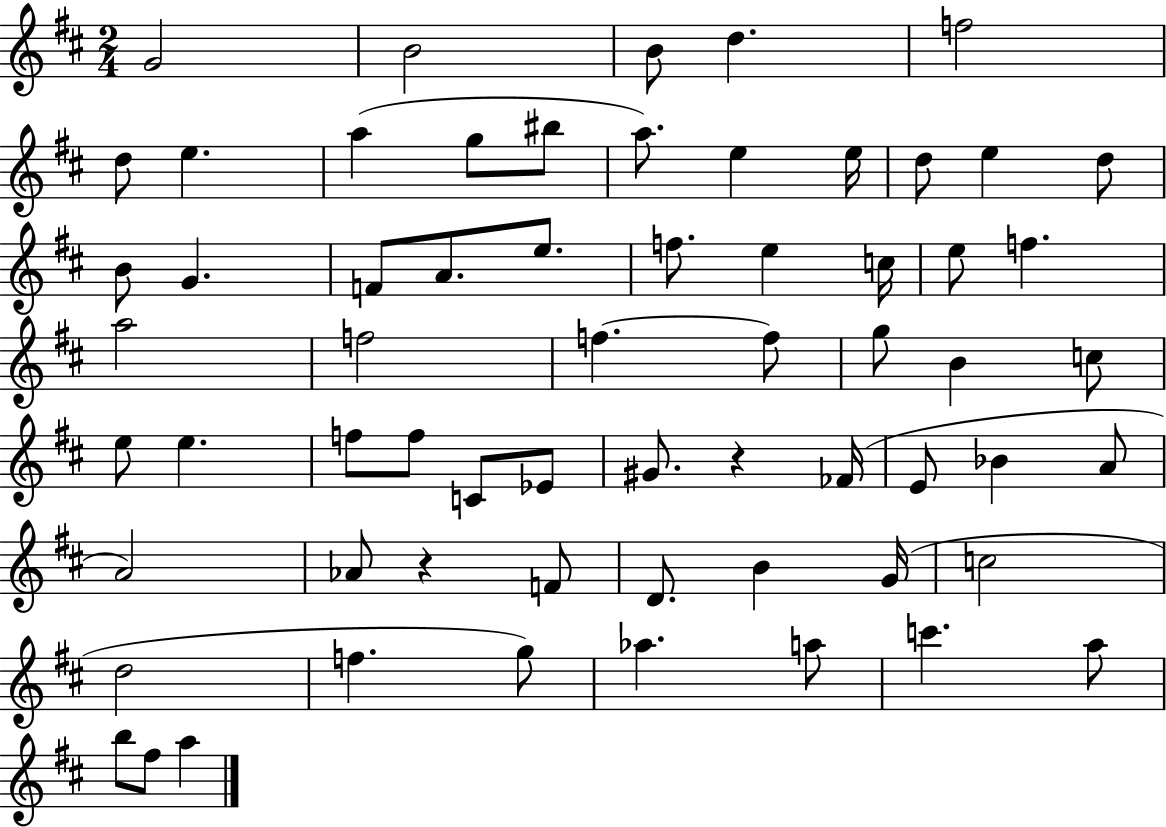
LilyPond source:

{
  \clef treble
  \numericTimeSignature
  \time 2/4
  \key d \major
  g'2 | b'2 | b'8 d''4. | f''2 | \break d''8 e''4. | a''4( g''8 bis''8 | a''8.) e''4 e''16 | d''8 e''4 d''8 | \break b'8 g'4. | f'8 a'8. e''8. | f''8. e''4 c''16 | e''8 f''4. | \break a''2 | f''2 | f''4.~ f''8 | g''8 b'4 c''8 | \break e''8 e''4. | f''8 f''8 c'8 ees'8 | gis'8. r4 fes'16( | e'8 bes'4 a'8 | \break a'2) | aes'8 r4 f'8 | d'8. b'4 g'16( | c''2 | \break d''2 | f''4. g''8) | aes''4. a''8 | c'''4. a''8 | \break b''8 fis''8 a''4 | \bar "|."
}